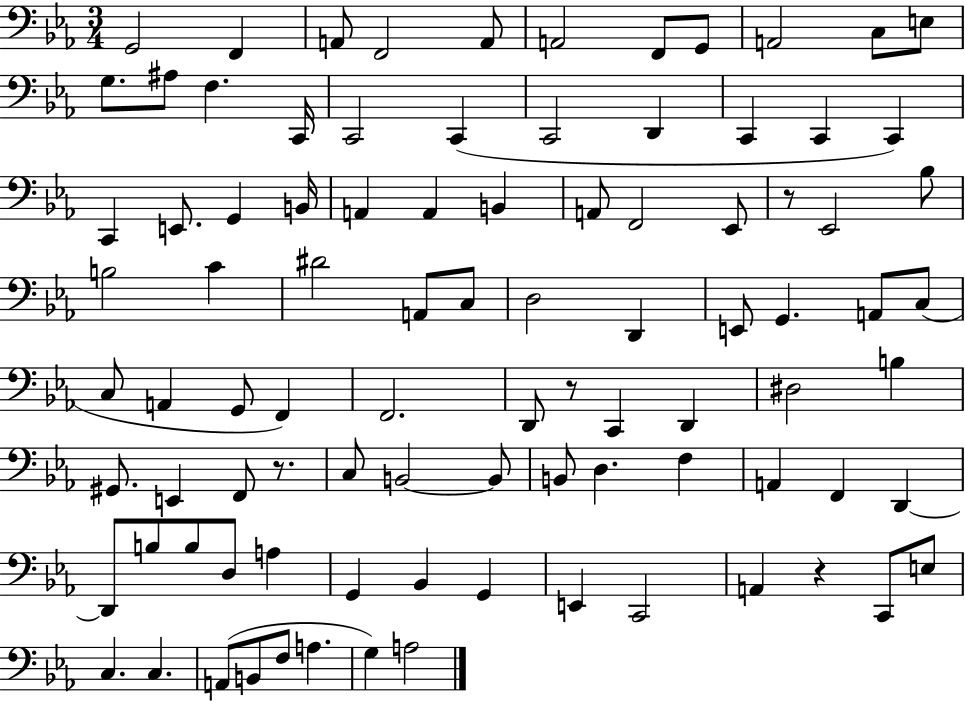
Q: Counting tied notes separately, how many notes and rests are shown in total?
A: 92